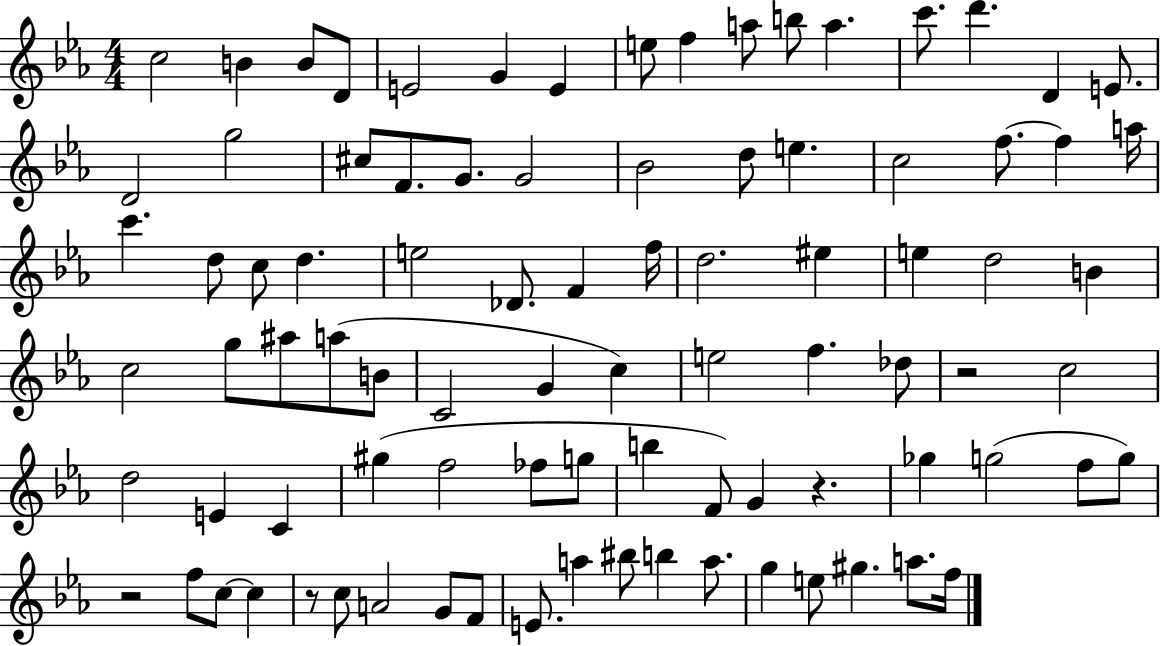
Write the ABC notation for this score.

X:1
T:
M:4/4
L:1/8
K:Eb
c4 =B2 =B D | =E4 G2 =E2 | =e f2 =a =b =a3 | c'3/2 d'3 D2 =E3/2 |
D4 g4 | ^c F3/2 G3/2 G4 | B4 d =e3 | c4 f3/2- f2 =a/2 |
c'3 d c d3 | =e4 _D3/2 F2 f/2 | d6 ^e2 | =e2 d4 =B2 |
c4 g ^a (=a =B | C4 G2 c2) | =e4 f3 _d | z4 c4 |
d4 =E2 C2 | (^g2 f4 _f =g | =b2 F) G2 z3 | _g2 (=g4 f =g) |
z4 f c- c2 | z c =A4 G F | =E3/2 =a2 ^b =b2 =a3/2 | g2 =e ^g3 =a3/2 f/2 |]